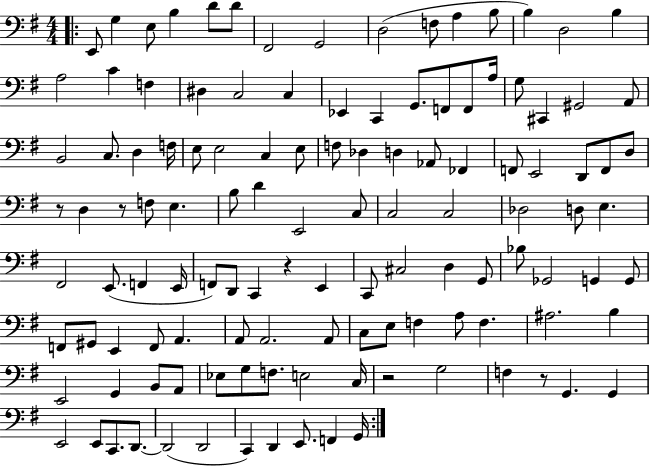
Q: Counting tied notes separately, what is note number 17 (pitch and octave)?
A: C4